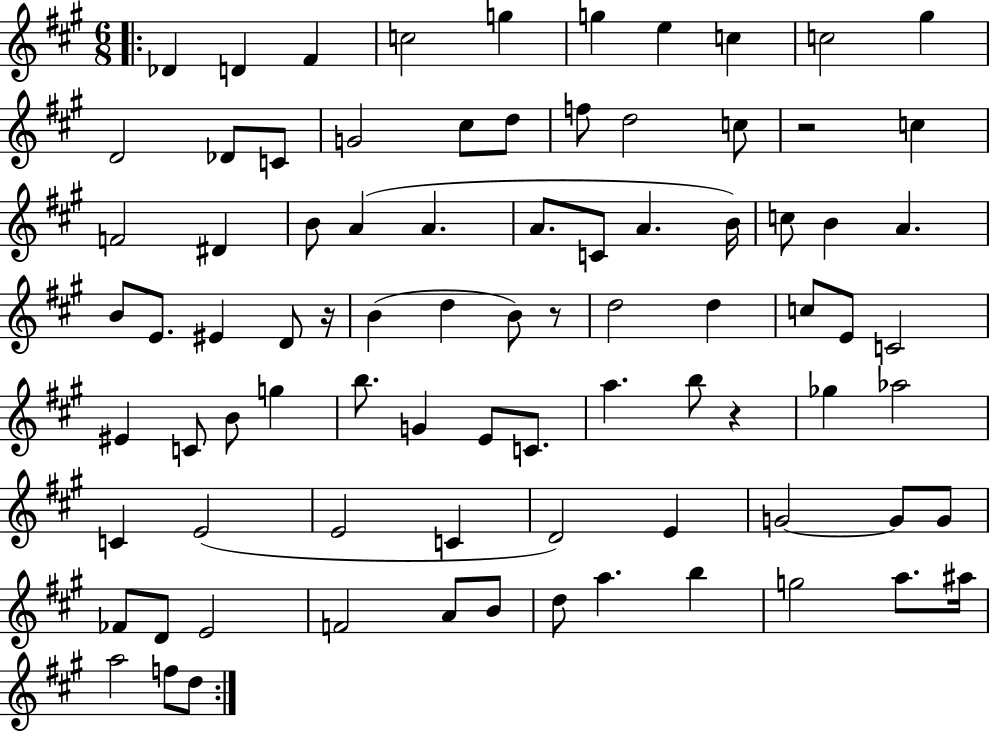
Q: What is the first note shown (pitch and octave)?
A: Db4